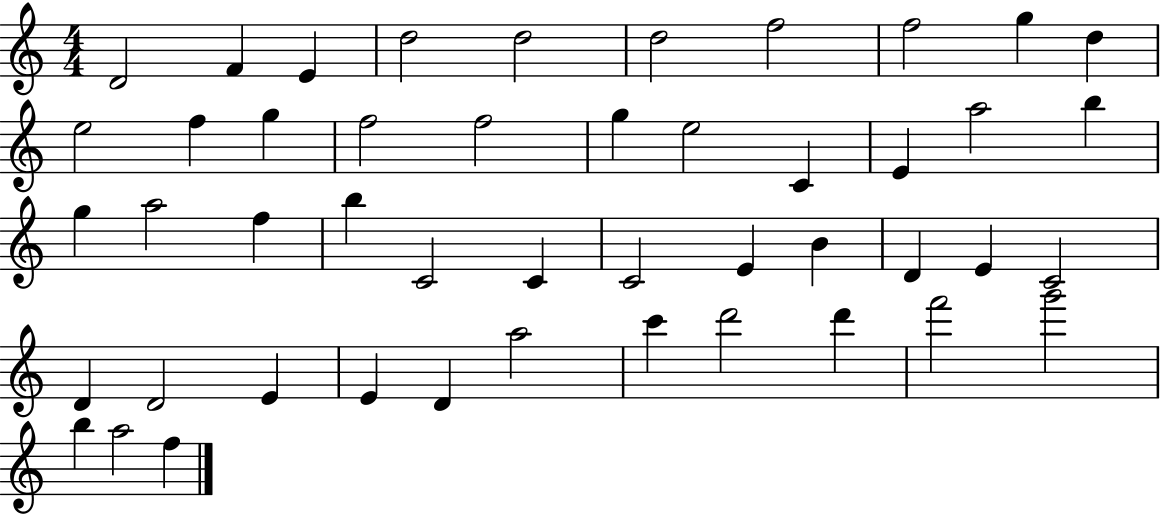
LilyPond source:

{
  \clef treble
  \numericTimeSignature
  \time 4/4
  \key c \major
  d'2 f'4 e'4 | d''2 d''2 | d''2 f''2 | f''2 g''4 d''4 | \break e''2 f''4 g''4 | f''2 f''2 | g''4 e''2 c'4 | e'4 a''2 b''4 | \break g''4 a''2 f''4 | b''4 c'2 c'4 | c'2 e'4 b'4 | d'4 e'4 c'2 | \break d'4 d'2 e'4 | e'4 d'4 a''2 | c'''4 d'''2 d'''4 | f'''2 g'''2 | \break b''4 a''2 f''4 | \bar "|."
}